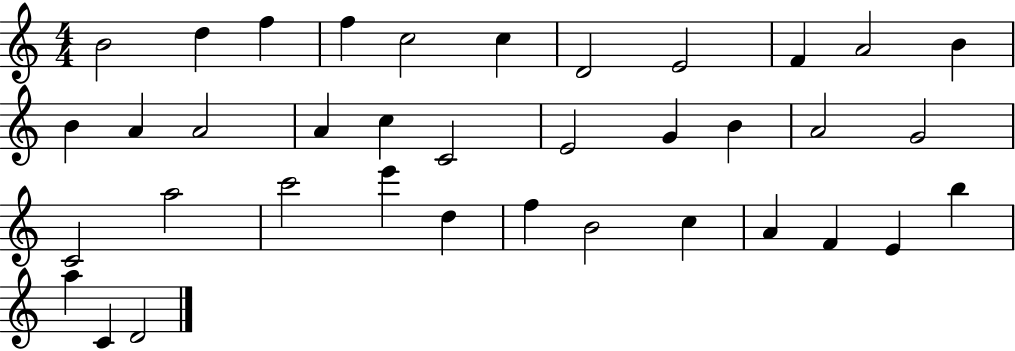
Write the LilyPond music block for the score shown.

{
  \clef treble
  \numericTimeSignature
  \time 4/4
  \key c \major
  b'2 d''4 f''4 | f''4 c''2 c''4 | d'2 e'2 | f'4 a'2 b'4 | \break b'4 a'4 a'2 | a'4 c''4 c'2 | e'2 g'4 b'4 | a'2 g'2 | \break c'2 a''2 | c'''2 e'''4 d''4 | f''4 b'2 c''4 | a'4 f'4 e'4 b''4 | \break a''4 c'4 d'2 | \bar "|."
}